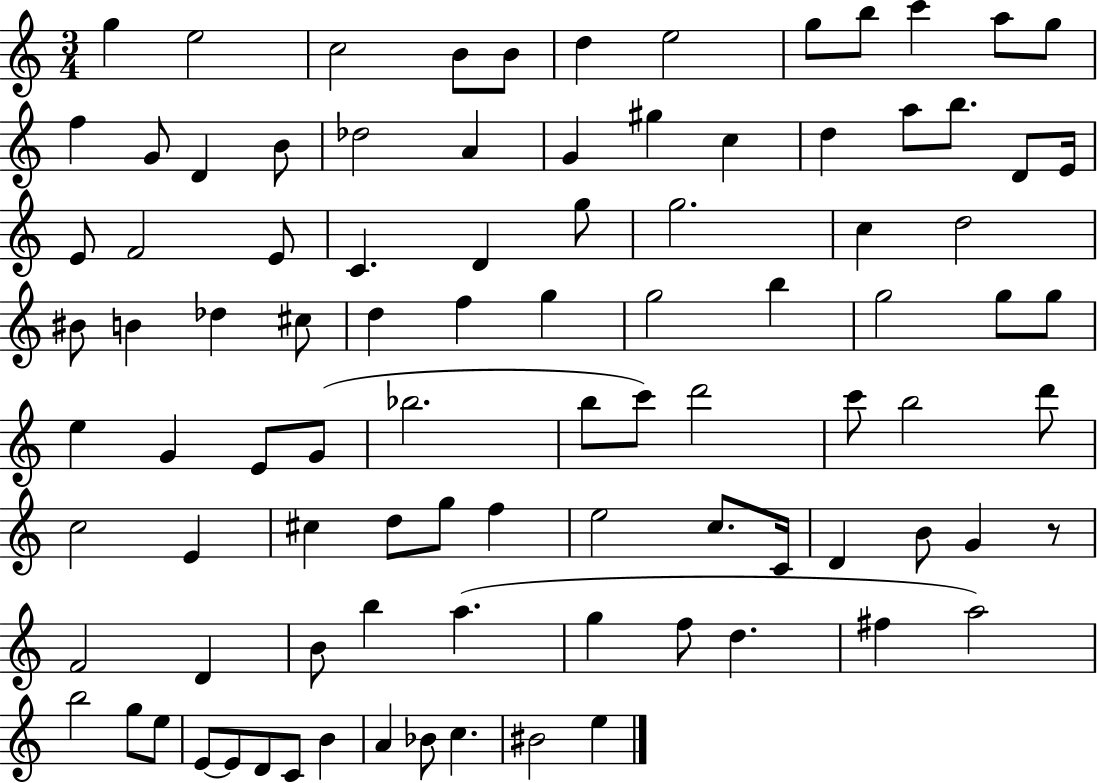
G5/q E5/h C5/h B4/e B4/e D5/q E5/h G5/e B5/e C6/q A5/e G5/e F5/q G4/e D4/q B4/e Db5/h A4/q G4/q G#5/q C5/q D5/q A5/e B5/e. D4/e E4/s E4/e F4/h E4/e C4/q. D4/q G5/e G5/h. C5/q D5/h B#4/e B4/q Db5/q C#5/e D5/q F5/q G5/q G5/h B5/q G5/h G5/e G5/e E5/q G4/q E4/e G4/e Bb5/h. B5/e C6/e D6/h C6/e B5/h D6/e C5/h E4/q C#5/q D5/e G5/e F5/q E5/h C5/e. C4/s D4/q B4/e G4/q R/e F4/h D4/q B4/e B5/q A5/q. G5/q F5/e D5/q. F#5/q A5/h B5/h G5/e E5/e E4/e E4/e D4/e C4/e B4/q A4/q Bb4/e C5/q. B#4/h E5/q